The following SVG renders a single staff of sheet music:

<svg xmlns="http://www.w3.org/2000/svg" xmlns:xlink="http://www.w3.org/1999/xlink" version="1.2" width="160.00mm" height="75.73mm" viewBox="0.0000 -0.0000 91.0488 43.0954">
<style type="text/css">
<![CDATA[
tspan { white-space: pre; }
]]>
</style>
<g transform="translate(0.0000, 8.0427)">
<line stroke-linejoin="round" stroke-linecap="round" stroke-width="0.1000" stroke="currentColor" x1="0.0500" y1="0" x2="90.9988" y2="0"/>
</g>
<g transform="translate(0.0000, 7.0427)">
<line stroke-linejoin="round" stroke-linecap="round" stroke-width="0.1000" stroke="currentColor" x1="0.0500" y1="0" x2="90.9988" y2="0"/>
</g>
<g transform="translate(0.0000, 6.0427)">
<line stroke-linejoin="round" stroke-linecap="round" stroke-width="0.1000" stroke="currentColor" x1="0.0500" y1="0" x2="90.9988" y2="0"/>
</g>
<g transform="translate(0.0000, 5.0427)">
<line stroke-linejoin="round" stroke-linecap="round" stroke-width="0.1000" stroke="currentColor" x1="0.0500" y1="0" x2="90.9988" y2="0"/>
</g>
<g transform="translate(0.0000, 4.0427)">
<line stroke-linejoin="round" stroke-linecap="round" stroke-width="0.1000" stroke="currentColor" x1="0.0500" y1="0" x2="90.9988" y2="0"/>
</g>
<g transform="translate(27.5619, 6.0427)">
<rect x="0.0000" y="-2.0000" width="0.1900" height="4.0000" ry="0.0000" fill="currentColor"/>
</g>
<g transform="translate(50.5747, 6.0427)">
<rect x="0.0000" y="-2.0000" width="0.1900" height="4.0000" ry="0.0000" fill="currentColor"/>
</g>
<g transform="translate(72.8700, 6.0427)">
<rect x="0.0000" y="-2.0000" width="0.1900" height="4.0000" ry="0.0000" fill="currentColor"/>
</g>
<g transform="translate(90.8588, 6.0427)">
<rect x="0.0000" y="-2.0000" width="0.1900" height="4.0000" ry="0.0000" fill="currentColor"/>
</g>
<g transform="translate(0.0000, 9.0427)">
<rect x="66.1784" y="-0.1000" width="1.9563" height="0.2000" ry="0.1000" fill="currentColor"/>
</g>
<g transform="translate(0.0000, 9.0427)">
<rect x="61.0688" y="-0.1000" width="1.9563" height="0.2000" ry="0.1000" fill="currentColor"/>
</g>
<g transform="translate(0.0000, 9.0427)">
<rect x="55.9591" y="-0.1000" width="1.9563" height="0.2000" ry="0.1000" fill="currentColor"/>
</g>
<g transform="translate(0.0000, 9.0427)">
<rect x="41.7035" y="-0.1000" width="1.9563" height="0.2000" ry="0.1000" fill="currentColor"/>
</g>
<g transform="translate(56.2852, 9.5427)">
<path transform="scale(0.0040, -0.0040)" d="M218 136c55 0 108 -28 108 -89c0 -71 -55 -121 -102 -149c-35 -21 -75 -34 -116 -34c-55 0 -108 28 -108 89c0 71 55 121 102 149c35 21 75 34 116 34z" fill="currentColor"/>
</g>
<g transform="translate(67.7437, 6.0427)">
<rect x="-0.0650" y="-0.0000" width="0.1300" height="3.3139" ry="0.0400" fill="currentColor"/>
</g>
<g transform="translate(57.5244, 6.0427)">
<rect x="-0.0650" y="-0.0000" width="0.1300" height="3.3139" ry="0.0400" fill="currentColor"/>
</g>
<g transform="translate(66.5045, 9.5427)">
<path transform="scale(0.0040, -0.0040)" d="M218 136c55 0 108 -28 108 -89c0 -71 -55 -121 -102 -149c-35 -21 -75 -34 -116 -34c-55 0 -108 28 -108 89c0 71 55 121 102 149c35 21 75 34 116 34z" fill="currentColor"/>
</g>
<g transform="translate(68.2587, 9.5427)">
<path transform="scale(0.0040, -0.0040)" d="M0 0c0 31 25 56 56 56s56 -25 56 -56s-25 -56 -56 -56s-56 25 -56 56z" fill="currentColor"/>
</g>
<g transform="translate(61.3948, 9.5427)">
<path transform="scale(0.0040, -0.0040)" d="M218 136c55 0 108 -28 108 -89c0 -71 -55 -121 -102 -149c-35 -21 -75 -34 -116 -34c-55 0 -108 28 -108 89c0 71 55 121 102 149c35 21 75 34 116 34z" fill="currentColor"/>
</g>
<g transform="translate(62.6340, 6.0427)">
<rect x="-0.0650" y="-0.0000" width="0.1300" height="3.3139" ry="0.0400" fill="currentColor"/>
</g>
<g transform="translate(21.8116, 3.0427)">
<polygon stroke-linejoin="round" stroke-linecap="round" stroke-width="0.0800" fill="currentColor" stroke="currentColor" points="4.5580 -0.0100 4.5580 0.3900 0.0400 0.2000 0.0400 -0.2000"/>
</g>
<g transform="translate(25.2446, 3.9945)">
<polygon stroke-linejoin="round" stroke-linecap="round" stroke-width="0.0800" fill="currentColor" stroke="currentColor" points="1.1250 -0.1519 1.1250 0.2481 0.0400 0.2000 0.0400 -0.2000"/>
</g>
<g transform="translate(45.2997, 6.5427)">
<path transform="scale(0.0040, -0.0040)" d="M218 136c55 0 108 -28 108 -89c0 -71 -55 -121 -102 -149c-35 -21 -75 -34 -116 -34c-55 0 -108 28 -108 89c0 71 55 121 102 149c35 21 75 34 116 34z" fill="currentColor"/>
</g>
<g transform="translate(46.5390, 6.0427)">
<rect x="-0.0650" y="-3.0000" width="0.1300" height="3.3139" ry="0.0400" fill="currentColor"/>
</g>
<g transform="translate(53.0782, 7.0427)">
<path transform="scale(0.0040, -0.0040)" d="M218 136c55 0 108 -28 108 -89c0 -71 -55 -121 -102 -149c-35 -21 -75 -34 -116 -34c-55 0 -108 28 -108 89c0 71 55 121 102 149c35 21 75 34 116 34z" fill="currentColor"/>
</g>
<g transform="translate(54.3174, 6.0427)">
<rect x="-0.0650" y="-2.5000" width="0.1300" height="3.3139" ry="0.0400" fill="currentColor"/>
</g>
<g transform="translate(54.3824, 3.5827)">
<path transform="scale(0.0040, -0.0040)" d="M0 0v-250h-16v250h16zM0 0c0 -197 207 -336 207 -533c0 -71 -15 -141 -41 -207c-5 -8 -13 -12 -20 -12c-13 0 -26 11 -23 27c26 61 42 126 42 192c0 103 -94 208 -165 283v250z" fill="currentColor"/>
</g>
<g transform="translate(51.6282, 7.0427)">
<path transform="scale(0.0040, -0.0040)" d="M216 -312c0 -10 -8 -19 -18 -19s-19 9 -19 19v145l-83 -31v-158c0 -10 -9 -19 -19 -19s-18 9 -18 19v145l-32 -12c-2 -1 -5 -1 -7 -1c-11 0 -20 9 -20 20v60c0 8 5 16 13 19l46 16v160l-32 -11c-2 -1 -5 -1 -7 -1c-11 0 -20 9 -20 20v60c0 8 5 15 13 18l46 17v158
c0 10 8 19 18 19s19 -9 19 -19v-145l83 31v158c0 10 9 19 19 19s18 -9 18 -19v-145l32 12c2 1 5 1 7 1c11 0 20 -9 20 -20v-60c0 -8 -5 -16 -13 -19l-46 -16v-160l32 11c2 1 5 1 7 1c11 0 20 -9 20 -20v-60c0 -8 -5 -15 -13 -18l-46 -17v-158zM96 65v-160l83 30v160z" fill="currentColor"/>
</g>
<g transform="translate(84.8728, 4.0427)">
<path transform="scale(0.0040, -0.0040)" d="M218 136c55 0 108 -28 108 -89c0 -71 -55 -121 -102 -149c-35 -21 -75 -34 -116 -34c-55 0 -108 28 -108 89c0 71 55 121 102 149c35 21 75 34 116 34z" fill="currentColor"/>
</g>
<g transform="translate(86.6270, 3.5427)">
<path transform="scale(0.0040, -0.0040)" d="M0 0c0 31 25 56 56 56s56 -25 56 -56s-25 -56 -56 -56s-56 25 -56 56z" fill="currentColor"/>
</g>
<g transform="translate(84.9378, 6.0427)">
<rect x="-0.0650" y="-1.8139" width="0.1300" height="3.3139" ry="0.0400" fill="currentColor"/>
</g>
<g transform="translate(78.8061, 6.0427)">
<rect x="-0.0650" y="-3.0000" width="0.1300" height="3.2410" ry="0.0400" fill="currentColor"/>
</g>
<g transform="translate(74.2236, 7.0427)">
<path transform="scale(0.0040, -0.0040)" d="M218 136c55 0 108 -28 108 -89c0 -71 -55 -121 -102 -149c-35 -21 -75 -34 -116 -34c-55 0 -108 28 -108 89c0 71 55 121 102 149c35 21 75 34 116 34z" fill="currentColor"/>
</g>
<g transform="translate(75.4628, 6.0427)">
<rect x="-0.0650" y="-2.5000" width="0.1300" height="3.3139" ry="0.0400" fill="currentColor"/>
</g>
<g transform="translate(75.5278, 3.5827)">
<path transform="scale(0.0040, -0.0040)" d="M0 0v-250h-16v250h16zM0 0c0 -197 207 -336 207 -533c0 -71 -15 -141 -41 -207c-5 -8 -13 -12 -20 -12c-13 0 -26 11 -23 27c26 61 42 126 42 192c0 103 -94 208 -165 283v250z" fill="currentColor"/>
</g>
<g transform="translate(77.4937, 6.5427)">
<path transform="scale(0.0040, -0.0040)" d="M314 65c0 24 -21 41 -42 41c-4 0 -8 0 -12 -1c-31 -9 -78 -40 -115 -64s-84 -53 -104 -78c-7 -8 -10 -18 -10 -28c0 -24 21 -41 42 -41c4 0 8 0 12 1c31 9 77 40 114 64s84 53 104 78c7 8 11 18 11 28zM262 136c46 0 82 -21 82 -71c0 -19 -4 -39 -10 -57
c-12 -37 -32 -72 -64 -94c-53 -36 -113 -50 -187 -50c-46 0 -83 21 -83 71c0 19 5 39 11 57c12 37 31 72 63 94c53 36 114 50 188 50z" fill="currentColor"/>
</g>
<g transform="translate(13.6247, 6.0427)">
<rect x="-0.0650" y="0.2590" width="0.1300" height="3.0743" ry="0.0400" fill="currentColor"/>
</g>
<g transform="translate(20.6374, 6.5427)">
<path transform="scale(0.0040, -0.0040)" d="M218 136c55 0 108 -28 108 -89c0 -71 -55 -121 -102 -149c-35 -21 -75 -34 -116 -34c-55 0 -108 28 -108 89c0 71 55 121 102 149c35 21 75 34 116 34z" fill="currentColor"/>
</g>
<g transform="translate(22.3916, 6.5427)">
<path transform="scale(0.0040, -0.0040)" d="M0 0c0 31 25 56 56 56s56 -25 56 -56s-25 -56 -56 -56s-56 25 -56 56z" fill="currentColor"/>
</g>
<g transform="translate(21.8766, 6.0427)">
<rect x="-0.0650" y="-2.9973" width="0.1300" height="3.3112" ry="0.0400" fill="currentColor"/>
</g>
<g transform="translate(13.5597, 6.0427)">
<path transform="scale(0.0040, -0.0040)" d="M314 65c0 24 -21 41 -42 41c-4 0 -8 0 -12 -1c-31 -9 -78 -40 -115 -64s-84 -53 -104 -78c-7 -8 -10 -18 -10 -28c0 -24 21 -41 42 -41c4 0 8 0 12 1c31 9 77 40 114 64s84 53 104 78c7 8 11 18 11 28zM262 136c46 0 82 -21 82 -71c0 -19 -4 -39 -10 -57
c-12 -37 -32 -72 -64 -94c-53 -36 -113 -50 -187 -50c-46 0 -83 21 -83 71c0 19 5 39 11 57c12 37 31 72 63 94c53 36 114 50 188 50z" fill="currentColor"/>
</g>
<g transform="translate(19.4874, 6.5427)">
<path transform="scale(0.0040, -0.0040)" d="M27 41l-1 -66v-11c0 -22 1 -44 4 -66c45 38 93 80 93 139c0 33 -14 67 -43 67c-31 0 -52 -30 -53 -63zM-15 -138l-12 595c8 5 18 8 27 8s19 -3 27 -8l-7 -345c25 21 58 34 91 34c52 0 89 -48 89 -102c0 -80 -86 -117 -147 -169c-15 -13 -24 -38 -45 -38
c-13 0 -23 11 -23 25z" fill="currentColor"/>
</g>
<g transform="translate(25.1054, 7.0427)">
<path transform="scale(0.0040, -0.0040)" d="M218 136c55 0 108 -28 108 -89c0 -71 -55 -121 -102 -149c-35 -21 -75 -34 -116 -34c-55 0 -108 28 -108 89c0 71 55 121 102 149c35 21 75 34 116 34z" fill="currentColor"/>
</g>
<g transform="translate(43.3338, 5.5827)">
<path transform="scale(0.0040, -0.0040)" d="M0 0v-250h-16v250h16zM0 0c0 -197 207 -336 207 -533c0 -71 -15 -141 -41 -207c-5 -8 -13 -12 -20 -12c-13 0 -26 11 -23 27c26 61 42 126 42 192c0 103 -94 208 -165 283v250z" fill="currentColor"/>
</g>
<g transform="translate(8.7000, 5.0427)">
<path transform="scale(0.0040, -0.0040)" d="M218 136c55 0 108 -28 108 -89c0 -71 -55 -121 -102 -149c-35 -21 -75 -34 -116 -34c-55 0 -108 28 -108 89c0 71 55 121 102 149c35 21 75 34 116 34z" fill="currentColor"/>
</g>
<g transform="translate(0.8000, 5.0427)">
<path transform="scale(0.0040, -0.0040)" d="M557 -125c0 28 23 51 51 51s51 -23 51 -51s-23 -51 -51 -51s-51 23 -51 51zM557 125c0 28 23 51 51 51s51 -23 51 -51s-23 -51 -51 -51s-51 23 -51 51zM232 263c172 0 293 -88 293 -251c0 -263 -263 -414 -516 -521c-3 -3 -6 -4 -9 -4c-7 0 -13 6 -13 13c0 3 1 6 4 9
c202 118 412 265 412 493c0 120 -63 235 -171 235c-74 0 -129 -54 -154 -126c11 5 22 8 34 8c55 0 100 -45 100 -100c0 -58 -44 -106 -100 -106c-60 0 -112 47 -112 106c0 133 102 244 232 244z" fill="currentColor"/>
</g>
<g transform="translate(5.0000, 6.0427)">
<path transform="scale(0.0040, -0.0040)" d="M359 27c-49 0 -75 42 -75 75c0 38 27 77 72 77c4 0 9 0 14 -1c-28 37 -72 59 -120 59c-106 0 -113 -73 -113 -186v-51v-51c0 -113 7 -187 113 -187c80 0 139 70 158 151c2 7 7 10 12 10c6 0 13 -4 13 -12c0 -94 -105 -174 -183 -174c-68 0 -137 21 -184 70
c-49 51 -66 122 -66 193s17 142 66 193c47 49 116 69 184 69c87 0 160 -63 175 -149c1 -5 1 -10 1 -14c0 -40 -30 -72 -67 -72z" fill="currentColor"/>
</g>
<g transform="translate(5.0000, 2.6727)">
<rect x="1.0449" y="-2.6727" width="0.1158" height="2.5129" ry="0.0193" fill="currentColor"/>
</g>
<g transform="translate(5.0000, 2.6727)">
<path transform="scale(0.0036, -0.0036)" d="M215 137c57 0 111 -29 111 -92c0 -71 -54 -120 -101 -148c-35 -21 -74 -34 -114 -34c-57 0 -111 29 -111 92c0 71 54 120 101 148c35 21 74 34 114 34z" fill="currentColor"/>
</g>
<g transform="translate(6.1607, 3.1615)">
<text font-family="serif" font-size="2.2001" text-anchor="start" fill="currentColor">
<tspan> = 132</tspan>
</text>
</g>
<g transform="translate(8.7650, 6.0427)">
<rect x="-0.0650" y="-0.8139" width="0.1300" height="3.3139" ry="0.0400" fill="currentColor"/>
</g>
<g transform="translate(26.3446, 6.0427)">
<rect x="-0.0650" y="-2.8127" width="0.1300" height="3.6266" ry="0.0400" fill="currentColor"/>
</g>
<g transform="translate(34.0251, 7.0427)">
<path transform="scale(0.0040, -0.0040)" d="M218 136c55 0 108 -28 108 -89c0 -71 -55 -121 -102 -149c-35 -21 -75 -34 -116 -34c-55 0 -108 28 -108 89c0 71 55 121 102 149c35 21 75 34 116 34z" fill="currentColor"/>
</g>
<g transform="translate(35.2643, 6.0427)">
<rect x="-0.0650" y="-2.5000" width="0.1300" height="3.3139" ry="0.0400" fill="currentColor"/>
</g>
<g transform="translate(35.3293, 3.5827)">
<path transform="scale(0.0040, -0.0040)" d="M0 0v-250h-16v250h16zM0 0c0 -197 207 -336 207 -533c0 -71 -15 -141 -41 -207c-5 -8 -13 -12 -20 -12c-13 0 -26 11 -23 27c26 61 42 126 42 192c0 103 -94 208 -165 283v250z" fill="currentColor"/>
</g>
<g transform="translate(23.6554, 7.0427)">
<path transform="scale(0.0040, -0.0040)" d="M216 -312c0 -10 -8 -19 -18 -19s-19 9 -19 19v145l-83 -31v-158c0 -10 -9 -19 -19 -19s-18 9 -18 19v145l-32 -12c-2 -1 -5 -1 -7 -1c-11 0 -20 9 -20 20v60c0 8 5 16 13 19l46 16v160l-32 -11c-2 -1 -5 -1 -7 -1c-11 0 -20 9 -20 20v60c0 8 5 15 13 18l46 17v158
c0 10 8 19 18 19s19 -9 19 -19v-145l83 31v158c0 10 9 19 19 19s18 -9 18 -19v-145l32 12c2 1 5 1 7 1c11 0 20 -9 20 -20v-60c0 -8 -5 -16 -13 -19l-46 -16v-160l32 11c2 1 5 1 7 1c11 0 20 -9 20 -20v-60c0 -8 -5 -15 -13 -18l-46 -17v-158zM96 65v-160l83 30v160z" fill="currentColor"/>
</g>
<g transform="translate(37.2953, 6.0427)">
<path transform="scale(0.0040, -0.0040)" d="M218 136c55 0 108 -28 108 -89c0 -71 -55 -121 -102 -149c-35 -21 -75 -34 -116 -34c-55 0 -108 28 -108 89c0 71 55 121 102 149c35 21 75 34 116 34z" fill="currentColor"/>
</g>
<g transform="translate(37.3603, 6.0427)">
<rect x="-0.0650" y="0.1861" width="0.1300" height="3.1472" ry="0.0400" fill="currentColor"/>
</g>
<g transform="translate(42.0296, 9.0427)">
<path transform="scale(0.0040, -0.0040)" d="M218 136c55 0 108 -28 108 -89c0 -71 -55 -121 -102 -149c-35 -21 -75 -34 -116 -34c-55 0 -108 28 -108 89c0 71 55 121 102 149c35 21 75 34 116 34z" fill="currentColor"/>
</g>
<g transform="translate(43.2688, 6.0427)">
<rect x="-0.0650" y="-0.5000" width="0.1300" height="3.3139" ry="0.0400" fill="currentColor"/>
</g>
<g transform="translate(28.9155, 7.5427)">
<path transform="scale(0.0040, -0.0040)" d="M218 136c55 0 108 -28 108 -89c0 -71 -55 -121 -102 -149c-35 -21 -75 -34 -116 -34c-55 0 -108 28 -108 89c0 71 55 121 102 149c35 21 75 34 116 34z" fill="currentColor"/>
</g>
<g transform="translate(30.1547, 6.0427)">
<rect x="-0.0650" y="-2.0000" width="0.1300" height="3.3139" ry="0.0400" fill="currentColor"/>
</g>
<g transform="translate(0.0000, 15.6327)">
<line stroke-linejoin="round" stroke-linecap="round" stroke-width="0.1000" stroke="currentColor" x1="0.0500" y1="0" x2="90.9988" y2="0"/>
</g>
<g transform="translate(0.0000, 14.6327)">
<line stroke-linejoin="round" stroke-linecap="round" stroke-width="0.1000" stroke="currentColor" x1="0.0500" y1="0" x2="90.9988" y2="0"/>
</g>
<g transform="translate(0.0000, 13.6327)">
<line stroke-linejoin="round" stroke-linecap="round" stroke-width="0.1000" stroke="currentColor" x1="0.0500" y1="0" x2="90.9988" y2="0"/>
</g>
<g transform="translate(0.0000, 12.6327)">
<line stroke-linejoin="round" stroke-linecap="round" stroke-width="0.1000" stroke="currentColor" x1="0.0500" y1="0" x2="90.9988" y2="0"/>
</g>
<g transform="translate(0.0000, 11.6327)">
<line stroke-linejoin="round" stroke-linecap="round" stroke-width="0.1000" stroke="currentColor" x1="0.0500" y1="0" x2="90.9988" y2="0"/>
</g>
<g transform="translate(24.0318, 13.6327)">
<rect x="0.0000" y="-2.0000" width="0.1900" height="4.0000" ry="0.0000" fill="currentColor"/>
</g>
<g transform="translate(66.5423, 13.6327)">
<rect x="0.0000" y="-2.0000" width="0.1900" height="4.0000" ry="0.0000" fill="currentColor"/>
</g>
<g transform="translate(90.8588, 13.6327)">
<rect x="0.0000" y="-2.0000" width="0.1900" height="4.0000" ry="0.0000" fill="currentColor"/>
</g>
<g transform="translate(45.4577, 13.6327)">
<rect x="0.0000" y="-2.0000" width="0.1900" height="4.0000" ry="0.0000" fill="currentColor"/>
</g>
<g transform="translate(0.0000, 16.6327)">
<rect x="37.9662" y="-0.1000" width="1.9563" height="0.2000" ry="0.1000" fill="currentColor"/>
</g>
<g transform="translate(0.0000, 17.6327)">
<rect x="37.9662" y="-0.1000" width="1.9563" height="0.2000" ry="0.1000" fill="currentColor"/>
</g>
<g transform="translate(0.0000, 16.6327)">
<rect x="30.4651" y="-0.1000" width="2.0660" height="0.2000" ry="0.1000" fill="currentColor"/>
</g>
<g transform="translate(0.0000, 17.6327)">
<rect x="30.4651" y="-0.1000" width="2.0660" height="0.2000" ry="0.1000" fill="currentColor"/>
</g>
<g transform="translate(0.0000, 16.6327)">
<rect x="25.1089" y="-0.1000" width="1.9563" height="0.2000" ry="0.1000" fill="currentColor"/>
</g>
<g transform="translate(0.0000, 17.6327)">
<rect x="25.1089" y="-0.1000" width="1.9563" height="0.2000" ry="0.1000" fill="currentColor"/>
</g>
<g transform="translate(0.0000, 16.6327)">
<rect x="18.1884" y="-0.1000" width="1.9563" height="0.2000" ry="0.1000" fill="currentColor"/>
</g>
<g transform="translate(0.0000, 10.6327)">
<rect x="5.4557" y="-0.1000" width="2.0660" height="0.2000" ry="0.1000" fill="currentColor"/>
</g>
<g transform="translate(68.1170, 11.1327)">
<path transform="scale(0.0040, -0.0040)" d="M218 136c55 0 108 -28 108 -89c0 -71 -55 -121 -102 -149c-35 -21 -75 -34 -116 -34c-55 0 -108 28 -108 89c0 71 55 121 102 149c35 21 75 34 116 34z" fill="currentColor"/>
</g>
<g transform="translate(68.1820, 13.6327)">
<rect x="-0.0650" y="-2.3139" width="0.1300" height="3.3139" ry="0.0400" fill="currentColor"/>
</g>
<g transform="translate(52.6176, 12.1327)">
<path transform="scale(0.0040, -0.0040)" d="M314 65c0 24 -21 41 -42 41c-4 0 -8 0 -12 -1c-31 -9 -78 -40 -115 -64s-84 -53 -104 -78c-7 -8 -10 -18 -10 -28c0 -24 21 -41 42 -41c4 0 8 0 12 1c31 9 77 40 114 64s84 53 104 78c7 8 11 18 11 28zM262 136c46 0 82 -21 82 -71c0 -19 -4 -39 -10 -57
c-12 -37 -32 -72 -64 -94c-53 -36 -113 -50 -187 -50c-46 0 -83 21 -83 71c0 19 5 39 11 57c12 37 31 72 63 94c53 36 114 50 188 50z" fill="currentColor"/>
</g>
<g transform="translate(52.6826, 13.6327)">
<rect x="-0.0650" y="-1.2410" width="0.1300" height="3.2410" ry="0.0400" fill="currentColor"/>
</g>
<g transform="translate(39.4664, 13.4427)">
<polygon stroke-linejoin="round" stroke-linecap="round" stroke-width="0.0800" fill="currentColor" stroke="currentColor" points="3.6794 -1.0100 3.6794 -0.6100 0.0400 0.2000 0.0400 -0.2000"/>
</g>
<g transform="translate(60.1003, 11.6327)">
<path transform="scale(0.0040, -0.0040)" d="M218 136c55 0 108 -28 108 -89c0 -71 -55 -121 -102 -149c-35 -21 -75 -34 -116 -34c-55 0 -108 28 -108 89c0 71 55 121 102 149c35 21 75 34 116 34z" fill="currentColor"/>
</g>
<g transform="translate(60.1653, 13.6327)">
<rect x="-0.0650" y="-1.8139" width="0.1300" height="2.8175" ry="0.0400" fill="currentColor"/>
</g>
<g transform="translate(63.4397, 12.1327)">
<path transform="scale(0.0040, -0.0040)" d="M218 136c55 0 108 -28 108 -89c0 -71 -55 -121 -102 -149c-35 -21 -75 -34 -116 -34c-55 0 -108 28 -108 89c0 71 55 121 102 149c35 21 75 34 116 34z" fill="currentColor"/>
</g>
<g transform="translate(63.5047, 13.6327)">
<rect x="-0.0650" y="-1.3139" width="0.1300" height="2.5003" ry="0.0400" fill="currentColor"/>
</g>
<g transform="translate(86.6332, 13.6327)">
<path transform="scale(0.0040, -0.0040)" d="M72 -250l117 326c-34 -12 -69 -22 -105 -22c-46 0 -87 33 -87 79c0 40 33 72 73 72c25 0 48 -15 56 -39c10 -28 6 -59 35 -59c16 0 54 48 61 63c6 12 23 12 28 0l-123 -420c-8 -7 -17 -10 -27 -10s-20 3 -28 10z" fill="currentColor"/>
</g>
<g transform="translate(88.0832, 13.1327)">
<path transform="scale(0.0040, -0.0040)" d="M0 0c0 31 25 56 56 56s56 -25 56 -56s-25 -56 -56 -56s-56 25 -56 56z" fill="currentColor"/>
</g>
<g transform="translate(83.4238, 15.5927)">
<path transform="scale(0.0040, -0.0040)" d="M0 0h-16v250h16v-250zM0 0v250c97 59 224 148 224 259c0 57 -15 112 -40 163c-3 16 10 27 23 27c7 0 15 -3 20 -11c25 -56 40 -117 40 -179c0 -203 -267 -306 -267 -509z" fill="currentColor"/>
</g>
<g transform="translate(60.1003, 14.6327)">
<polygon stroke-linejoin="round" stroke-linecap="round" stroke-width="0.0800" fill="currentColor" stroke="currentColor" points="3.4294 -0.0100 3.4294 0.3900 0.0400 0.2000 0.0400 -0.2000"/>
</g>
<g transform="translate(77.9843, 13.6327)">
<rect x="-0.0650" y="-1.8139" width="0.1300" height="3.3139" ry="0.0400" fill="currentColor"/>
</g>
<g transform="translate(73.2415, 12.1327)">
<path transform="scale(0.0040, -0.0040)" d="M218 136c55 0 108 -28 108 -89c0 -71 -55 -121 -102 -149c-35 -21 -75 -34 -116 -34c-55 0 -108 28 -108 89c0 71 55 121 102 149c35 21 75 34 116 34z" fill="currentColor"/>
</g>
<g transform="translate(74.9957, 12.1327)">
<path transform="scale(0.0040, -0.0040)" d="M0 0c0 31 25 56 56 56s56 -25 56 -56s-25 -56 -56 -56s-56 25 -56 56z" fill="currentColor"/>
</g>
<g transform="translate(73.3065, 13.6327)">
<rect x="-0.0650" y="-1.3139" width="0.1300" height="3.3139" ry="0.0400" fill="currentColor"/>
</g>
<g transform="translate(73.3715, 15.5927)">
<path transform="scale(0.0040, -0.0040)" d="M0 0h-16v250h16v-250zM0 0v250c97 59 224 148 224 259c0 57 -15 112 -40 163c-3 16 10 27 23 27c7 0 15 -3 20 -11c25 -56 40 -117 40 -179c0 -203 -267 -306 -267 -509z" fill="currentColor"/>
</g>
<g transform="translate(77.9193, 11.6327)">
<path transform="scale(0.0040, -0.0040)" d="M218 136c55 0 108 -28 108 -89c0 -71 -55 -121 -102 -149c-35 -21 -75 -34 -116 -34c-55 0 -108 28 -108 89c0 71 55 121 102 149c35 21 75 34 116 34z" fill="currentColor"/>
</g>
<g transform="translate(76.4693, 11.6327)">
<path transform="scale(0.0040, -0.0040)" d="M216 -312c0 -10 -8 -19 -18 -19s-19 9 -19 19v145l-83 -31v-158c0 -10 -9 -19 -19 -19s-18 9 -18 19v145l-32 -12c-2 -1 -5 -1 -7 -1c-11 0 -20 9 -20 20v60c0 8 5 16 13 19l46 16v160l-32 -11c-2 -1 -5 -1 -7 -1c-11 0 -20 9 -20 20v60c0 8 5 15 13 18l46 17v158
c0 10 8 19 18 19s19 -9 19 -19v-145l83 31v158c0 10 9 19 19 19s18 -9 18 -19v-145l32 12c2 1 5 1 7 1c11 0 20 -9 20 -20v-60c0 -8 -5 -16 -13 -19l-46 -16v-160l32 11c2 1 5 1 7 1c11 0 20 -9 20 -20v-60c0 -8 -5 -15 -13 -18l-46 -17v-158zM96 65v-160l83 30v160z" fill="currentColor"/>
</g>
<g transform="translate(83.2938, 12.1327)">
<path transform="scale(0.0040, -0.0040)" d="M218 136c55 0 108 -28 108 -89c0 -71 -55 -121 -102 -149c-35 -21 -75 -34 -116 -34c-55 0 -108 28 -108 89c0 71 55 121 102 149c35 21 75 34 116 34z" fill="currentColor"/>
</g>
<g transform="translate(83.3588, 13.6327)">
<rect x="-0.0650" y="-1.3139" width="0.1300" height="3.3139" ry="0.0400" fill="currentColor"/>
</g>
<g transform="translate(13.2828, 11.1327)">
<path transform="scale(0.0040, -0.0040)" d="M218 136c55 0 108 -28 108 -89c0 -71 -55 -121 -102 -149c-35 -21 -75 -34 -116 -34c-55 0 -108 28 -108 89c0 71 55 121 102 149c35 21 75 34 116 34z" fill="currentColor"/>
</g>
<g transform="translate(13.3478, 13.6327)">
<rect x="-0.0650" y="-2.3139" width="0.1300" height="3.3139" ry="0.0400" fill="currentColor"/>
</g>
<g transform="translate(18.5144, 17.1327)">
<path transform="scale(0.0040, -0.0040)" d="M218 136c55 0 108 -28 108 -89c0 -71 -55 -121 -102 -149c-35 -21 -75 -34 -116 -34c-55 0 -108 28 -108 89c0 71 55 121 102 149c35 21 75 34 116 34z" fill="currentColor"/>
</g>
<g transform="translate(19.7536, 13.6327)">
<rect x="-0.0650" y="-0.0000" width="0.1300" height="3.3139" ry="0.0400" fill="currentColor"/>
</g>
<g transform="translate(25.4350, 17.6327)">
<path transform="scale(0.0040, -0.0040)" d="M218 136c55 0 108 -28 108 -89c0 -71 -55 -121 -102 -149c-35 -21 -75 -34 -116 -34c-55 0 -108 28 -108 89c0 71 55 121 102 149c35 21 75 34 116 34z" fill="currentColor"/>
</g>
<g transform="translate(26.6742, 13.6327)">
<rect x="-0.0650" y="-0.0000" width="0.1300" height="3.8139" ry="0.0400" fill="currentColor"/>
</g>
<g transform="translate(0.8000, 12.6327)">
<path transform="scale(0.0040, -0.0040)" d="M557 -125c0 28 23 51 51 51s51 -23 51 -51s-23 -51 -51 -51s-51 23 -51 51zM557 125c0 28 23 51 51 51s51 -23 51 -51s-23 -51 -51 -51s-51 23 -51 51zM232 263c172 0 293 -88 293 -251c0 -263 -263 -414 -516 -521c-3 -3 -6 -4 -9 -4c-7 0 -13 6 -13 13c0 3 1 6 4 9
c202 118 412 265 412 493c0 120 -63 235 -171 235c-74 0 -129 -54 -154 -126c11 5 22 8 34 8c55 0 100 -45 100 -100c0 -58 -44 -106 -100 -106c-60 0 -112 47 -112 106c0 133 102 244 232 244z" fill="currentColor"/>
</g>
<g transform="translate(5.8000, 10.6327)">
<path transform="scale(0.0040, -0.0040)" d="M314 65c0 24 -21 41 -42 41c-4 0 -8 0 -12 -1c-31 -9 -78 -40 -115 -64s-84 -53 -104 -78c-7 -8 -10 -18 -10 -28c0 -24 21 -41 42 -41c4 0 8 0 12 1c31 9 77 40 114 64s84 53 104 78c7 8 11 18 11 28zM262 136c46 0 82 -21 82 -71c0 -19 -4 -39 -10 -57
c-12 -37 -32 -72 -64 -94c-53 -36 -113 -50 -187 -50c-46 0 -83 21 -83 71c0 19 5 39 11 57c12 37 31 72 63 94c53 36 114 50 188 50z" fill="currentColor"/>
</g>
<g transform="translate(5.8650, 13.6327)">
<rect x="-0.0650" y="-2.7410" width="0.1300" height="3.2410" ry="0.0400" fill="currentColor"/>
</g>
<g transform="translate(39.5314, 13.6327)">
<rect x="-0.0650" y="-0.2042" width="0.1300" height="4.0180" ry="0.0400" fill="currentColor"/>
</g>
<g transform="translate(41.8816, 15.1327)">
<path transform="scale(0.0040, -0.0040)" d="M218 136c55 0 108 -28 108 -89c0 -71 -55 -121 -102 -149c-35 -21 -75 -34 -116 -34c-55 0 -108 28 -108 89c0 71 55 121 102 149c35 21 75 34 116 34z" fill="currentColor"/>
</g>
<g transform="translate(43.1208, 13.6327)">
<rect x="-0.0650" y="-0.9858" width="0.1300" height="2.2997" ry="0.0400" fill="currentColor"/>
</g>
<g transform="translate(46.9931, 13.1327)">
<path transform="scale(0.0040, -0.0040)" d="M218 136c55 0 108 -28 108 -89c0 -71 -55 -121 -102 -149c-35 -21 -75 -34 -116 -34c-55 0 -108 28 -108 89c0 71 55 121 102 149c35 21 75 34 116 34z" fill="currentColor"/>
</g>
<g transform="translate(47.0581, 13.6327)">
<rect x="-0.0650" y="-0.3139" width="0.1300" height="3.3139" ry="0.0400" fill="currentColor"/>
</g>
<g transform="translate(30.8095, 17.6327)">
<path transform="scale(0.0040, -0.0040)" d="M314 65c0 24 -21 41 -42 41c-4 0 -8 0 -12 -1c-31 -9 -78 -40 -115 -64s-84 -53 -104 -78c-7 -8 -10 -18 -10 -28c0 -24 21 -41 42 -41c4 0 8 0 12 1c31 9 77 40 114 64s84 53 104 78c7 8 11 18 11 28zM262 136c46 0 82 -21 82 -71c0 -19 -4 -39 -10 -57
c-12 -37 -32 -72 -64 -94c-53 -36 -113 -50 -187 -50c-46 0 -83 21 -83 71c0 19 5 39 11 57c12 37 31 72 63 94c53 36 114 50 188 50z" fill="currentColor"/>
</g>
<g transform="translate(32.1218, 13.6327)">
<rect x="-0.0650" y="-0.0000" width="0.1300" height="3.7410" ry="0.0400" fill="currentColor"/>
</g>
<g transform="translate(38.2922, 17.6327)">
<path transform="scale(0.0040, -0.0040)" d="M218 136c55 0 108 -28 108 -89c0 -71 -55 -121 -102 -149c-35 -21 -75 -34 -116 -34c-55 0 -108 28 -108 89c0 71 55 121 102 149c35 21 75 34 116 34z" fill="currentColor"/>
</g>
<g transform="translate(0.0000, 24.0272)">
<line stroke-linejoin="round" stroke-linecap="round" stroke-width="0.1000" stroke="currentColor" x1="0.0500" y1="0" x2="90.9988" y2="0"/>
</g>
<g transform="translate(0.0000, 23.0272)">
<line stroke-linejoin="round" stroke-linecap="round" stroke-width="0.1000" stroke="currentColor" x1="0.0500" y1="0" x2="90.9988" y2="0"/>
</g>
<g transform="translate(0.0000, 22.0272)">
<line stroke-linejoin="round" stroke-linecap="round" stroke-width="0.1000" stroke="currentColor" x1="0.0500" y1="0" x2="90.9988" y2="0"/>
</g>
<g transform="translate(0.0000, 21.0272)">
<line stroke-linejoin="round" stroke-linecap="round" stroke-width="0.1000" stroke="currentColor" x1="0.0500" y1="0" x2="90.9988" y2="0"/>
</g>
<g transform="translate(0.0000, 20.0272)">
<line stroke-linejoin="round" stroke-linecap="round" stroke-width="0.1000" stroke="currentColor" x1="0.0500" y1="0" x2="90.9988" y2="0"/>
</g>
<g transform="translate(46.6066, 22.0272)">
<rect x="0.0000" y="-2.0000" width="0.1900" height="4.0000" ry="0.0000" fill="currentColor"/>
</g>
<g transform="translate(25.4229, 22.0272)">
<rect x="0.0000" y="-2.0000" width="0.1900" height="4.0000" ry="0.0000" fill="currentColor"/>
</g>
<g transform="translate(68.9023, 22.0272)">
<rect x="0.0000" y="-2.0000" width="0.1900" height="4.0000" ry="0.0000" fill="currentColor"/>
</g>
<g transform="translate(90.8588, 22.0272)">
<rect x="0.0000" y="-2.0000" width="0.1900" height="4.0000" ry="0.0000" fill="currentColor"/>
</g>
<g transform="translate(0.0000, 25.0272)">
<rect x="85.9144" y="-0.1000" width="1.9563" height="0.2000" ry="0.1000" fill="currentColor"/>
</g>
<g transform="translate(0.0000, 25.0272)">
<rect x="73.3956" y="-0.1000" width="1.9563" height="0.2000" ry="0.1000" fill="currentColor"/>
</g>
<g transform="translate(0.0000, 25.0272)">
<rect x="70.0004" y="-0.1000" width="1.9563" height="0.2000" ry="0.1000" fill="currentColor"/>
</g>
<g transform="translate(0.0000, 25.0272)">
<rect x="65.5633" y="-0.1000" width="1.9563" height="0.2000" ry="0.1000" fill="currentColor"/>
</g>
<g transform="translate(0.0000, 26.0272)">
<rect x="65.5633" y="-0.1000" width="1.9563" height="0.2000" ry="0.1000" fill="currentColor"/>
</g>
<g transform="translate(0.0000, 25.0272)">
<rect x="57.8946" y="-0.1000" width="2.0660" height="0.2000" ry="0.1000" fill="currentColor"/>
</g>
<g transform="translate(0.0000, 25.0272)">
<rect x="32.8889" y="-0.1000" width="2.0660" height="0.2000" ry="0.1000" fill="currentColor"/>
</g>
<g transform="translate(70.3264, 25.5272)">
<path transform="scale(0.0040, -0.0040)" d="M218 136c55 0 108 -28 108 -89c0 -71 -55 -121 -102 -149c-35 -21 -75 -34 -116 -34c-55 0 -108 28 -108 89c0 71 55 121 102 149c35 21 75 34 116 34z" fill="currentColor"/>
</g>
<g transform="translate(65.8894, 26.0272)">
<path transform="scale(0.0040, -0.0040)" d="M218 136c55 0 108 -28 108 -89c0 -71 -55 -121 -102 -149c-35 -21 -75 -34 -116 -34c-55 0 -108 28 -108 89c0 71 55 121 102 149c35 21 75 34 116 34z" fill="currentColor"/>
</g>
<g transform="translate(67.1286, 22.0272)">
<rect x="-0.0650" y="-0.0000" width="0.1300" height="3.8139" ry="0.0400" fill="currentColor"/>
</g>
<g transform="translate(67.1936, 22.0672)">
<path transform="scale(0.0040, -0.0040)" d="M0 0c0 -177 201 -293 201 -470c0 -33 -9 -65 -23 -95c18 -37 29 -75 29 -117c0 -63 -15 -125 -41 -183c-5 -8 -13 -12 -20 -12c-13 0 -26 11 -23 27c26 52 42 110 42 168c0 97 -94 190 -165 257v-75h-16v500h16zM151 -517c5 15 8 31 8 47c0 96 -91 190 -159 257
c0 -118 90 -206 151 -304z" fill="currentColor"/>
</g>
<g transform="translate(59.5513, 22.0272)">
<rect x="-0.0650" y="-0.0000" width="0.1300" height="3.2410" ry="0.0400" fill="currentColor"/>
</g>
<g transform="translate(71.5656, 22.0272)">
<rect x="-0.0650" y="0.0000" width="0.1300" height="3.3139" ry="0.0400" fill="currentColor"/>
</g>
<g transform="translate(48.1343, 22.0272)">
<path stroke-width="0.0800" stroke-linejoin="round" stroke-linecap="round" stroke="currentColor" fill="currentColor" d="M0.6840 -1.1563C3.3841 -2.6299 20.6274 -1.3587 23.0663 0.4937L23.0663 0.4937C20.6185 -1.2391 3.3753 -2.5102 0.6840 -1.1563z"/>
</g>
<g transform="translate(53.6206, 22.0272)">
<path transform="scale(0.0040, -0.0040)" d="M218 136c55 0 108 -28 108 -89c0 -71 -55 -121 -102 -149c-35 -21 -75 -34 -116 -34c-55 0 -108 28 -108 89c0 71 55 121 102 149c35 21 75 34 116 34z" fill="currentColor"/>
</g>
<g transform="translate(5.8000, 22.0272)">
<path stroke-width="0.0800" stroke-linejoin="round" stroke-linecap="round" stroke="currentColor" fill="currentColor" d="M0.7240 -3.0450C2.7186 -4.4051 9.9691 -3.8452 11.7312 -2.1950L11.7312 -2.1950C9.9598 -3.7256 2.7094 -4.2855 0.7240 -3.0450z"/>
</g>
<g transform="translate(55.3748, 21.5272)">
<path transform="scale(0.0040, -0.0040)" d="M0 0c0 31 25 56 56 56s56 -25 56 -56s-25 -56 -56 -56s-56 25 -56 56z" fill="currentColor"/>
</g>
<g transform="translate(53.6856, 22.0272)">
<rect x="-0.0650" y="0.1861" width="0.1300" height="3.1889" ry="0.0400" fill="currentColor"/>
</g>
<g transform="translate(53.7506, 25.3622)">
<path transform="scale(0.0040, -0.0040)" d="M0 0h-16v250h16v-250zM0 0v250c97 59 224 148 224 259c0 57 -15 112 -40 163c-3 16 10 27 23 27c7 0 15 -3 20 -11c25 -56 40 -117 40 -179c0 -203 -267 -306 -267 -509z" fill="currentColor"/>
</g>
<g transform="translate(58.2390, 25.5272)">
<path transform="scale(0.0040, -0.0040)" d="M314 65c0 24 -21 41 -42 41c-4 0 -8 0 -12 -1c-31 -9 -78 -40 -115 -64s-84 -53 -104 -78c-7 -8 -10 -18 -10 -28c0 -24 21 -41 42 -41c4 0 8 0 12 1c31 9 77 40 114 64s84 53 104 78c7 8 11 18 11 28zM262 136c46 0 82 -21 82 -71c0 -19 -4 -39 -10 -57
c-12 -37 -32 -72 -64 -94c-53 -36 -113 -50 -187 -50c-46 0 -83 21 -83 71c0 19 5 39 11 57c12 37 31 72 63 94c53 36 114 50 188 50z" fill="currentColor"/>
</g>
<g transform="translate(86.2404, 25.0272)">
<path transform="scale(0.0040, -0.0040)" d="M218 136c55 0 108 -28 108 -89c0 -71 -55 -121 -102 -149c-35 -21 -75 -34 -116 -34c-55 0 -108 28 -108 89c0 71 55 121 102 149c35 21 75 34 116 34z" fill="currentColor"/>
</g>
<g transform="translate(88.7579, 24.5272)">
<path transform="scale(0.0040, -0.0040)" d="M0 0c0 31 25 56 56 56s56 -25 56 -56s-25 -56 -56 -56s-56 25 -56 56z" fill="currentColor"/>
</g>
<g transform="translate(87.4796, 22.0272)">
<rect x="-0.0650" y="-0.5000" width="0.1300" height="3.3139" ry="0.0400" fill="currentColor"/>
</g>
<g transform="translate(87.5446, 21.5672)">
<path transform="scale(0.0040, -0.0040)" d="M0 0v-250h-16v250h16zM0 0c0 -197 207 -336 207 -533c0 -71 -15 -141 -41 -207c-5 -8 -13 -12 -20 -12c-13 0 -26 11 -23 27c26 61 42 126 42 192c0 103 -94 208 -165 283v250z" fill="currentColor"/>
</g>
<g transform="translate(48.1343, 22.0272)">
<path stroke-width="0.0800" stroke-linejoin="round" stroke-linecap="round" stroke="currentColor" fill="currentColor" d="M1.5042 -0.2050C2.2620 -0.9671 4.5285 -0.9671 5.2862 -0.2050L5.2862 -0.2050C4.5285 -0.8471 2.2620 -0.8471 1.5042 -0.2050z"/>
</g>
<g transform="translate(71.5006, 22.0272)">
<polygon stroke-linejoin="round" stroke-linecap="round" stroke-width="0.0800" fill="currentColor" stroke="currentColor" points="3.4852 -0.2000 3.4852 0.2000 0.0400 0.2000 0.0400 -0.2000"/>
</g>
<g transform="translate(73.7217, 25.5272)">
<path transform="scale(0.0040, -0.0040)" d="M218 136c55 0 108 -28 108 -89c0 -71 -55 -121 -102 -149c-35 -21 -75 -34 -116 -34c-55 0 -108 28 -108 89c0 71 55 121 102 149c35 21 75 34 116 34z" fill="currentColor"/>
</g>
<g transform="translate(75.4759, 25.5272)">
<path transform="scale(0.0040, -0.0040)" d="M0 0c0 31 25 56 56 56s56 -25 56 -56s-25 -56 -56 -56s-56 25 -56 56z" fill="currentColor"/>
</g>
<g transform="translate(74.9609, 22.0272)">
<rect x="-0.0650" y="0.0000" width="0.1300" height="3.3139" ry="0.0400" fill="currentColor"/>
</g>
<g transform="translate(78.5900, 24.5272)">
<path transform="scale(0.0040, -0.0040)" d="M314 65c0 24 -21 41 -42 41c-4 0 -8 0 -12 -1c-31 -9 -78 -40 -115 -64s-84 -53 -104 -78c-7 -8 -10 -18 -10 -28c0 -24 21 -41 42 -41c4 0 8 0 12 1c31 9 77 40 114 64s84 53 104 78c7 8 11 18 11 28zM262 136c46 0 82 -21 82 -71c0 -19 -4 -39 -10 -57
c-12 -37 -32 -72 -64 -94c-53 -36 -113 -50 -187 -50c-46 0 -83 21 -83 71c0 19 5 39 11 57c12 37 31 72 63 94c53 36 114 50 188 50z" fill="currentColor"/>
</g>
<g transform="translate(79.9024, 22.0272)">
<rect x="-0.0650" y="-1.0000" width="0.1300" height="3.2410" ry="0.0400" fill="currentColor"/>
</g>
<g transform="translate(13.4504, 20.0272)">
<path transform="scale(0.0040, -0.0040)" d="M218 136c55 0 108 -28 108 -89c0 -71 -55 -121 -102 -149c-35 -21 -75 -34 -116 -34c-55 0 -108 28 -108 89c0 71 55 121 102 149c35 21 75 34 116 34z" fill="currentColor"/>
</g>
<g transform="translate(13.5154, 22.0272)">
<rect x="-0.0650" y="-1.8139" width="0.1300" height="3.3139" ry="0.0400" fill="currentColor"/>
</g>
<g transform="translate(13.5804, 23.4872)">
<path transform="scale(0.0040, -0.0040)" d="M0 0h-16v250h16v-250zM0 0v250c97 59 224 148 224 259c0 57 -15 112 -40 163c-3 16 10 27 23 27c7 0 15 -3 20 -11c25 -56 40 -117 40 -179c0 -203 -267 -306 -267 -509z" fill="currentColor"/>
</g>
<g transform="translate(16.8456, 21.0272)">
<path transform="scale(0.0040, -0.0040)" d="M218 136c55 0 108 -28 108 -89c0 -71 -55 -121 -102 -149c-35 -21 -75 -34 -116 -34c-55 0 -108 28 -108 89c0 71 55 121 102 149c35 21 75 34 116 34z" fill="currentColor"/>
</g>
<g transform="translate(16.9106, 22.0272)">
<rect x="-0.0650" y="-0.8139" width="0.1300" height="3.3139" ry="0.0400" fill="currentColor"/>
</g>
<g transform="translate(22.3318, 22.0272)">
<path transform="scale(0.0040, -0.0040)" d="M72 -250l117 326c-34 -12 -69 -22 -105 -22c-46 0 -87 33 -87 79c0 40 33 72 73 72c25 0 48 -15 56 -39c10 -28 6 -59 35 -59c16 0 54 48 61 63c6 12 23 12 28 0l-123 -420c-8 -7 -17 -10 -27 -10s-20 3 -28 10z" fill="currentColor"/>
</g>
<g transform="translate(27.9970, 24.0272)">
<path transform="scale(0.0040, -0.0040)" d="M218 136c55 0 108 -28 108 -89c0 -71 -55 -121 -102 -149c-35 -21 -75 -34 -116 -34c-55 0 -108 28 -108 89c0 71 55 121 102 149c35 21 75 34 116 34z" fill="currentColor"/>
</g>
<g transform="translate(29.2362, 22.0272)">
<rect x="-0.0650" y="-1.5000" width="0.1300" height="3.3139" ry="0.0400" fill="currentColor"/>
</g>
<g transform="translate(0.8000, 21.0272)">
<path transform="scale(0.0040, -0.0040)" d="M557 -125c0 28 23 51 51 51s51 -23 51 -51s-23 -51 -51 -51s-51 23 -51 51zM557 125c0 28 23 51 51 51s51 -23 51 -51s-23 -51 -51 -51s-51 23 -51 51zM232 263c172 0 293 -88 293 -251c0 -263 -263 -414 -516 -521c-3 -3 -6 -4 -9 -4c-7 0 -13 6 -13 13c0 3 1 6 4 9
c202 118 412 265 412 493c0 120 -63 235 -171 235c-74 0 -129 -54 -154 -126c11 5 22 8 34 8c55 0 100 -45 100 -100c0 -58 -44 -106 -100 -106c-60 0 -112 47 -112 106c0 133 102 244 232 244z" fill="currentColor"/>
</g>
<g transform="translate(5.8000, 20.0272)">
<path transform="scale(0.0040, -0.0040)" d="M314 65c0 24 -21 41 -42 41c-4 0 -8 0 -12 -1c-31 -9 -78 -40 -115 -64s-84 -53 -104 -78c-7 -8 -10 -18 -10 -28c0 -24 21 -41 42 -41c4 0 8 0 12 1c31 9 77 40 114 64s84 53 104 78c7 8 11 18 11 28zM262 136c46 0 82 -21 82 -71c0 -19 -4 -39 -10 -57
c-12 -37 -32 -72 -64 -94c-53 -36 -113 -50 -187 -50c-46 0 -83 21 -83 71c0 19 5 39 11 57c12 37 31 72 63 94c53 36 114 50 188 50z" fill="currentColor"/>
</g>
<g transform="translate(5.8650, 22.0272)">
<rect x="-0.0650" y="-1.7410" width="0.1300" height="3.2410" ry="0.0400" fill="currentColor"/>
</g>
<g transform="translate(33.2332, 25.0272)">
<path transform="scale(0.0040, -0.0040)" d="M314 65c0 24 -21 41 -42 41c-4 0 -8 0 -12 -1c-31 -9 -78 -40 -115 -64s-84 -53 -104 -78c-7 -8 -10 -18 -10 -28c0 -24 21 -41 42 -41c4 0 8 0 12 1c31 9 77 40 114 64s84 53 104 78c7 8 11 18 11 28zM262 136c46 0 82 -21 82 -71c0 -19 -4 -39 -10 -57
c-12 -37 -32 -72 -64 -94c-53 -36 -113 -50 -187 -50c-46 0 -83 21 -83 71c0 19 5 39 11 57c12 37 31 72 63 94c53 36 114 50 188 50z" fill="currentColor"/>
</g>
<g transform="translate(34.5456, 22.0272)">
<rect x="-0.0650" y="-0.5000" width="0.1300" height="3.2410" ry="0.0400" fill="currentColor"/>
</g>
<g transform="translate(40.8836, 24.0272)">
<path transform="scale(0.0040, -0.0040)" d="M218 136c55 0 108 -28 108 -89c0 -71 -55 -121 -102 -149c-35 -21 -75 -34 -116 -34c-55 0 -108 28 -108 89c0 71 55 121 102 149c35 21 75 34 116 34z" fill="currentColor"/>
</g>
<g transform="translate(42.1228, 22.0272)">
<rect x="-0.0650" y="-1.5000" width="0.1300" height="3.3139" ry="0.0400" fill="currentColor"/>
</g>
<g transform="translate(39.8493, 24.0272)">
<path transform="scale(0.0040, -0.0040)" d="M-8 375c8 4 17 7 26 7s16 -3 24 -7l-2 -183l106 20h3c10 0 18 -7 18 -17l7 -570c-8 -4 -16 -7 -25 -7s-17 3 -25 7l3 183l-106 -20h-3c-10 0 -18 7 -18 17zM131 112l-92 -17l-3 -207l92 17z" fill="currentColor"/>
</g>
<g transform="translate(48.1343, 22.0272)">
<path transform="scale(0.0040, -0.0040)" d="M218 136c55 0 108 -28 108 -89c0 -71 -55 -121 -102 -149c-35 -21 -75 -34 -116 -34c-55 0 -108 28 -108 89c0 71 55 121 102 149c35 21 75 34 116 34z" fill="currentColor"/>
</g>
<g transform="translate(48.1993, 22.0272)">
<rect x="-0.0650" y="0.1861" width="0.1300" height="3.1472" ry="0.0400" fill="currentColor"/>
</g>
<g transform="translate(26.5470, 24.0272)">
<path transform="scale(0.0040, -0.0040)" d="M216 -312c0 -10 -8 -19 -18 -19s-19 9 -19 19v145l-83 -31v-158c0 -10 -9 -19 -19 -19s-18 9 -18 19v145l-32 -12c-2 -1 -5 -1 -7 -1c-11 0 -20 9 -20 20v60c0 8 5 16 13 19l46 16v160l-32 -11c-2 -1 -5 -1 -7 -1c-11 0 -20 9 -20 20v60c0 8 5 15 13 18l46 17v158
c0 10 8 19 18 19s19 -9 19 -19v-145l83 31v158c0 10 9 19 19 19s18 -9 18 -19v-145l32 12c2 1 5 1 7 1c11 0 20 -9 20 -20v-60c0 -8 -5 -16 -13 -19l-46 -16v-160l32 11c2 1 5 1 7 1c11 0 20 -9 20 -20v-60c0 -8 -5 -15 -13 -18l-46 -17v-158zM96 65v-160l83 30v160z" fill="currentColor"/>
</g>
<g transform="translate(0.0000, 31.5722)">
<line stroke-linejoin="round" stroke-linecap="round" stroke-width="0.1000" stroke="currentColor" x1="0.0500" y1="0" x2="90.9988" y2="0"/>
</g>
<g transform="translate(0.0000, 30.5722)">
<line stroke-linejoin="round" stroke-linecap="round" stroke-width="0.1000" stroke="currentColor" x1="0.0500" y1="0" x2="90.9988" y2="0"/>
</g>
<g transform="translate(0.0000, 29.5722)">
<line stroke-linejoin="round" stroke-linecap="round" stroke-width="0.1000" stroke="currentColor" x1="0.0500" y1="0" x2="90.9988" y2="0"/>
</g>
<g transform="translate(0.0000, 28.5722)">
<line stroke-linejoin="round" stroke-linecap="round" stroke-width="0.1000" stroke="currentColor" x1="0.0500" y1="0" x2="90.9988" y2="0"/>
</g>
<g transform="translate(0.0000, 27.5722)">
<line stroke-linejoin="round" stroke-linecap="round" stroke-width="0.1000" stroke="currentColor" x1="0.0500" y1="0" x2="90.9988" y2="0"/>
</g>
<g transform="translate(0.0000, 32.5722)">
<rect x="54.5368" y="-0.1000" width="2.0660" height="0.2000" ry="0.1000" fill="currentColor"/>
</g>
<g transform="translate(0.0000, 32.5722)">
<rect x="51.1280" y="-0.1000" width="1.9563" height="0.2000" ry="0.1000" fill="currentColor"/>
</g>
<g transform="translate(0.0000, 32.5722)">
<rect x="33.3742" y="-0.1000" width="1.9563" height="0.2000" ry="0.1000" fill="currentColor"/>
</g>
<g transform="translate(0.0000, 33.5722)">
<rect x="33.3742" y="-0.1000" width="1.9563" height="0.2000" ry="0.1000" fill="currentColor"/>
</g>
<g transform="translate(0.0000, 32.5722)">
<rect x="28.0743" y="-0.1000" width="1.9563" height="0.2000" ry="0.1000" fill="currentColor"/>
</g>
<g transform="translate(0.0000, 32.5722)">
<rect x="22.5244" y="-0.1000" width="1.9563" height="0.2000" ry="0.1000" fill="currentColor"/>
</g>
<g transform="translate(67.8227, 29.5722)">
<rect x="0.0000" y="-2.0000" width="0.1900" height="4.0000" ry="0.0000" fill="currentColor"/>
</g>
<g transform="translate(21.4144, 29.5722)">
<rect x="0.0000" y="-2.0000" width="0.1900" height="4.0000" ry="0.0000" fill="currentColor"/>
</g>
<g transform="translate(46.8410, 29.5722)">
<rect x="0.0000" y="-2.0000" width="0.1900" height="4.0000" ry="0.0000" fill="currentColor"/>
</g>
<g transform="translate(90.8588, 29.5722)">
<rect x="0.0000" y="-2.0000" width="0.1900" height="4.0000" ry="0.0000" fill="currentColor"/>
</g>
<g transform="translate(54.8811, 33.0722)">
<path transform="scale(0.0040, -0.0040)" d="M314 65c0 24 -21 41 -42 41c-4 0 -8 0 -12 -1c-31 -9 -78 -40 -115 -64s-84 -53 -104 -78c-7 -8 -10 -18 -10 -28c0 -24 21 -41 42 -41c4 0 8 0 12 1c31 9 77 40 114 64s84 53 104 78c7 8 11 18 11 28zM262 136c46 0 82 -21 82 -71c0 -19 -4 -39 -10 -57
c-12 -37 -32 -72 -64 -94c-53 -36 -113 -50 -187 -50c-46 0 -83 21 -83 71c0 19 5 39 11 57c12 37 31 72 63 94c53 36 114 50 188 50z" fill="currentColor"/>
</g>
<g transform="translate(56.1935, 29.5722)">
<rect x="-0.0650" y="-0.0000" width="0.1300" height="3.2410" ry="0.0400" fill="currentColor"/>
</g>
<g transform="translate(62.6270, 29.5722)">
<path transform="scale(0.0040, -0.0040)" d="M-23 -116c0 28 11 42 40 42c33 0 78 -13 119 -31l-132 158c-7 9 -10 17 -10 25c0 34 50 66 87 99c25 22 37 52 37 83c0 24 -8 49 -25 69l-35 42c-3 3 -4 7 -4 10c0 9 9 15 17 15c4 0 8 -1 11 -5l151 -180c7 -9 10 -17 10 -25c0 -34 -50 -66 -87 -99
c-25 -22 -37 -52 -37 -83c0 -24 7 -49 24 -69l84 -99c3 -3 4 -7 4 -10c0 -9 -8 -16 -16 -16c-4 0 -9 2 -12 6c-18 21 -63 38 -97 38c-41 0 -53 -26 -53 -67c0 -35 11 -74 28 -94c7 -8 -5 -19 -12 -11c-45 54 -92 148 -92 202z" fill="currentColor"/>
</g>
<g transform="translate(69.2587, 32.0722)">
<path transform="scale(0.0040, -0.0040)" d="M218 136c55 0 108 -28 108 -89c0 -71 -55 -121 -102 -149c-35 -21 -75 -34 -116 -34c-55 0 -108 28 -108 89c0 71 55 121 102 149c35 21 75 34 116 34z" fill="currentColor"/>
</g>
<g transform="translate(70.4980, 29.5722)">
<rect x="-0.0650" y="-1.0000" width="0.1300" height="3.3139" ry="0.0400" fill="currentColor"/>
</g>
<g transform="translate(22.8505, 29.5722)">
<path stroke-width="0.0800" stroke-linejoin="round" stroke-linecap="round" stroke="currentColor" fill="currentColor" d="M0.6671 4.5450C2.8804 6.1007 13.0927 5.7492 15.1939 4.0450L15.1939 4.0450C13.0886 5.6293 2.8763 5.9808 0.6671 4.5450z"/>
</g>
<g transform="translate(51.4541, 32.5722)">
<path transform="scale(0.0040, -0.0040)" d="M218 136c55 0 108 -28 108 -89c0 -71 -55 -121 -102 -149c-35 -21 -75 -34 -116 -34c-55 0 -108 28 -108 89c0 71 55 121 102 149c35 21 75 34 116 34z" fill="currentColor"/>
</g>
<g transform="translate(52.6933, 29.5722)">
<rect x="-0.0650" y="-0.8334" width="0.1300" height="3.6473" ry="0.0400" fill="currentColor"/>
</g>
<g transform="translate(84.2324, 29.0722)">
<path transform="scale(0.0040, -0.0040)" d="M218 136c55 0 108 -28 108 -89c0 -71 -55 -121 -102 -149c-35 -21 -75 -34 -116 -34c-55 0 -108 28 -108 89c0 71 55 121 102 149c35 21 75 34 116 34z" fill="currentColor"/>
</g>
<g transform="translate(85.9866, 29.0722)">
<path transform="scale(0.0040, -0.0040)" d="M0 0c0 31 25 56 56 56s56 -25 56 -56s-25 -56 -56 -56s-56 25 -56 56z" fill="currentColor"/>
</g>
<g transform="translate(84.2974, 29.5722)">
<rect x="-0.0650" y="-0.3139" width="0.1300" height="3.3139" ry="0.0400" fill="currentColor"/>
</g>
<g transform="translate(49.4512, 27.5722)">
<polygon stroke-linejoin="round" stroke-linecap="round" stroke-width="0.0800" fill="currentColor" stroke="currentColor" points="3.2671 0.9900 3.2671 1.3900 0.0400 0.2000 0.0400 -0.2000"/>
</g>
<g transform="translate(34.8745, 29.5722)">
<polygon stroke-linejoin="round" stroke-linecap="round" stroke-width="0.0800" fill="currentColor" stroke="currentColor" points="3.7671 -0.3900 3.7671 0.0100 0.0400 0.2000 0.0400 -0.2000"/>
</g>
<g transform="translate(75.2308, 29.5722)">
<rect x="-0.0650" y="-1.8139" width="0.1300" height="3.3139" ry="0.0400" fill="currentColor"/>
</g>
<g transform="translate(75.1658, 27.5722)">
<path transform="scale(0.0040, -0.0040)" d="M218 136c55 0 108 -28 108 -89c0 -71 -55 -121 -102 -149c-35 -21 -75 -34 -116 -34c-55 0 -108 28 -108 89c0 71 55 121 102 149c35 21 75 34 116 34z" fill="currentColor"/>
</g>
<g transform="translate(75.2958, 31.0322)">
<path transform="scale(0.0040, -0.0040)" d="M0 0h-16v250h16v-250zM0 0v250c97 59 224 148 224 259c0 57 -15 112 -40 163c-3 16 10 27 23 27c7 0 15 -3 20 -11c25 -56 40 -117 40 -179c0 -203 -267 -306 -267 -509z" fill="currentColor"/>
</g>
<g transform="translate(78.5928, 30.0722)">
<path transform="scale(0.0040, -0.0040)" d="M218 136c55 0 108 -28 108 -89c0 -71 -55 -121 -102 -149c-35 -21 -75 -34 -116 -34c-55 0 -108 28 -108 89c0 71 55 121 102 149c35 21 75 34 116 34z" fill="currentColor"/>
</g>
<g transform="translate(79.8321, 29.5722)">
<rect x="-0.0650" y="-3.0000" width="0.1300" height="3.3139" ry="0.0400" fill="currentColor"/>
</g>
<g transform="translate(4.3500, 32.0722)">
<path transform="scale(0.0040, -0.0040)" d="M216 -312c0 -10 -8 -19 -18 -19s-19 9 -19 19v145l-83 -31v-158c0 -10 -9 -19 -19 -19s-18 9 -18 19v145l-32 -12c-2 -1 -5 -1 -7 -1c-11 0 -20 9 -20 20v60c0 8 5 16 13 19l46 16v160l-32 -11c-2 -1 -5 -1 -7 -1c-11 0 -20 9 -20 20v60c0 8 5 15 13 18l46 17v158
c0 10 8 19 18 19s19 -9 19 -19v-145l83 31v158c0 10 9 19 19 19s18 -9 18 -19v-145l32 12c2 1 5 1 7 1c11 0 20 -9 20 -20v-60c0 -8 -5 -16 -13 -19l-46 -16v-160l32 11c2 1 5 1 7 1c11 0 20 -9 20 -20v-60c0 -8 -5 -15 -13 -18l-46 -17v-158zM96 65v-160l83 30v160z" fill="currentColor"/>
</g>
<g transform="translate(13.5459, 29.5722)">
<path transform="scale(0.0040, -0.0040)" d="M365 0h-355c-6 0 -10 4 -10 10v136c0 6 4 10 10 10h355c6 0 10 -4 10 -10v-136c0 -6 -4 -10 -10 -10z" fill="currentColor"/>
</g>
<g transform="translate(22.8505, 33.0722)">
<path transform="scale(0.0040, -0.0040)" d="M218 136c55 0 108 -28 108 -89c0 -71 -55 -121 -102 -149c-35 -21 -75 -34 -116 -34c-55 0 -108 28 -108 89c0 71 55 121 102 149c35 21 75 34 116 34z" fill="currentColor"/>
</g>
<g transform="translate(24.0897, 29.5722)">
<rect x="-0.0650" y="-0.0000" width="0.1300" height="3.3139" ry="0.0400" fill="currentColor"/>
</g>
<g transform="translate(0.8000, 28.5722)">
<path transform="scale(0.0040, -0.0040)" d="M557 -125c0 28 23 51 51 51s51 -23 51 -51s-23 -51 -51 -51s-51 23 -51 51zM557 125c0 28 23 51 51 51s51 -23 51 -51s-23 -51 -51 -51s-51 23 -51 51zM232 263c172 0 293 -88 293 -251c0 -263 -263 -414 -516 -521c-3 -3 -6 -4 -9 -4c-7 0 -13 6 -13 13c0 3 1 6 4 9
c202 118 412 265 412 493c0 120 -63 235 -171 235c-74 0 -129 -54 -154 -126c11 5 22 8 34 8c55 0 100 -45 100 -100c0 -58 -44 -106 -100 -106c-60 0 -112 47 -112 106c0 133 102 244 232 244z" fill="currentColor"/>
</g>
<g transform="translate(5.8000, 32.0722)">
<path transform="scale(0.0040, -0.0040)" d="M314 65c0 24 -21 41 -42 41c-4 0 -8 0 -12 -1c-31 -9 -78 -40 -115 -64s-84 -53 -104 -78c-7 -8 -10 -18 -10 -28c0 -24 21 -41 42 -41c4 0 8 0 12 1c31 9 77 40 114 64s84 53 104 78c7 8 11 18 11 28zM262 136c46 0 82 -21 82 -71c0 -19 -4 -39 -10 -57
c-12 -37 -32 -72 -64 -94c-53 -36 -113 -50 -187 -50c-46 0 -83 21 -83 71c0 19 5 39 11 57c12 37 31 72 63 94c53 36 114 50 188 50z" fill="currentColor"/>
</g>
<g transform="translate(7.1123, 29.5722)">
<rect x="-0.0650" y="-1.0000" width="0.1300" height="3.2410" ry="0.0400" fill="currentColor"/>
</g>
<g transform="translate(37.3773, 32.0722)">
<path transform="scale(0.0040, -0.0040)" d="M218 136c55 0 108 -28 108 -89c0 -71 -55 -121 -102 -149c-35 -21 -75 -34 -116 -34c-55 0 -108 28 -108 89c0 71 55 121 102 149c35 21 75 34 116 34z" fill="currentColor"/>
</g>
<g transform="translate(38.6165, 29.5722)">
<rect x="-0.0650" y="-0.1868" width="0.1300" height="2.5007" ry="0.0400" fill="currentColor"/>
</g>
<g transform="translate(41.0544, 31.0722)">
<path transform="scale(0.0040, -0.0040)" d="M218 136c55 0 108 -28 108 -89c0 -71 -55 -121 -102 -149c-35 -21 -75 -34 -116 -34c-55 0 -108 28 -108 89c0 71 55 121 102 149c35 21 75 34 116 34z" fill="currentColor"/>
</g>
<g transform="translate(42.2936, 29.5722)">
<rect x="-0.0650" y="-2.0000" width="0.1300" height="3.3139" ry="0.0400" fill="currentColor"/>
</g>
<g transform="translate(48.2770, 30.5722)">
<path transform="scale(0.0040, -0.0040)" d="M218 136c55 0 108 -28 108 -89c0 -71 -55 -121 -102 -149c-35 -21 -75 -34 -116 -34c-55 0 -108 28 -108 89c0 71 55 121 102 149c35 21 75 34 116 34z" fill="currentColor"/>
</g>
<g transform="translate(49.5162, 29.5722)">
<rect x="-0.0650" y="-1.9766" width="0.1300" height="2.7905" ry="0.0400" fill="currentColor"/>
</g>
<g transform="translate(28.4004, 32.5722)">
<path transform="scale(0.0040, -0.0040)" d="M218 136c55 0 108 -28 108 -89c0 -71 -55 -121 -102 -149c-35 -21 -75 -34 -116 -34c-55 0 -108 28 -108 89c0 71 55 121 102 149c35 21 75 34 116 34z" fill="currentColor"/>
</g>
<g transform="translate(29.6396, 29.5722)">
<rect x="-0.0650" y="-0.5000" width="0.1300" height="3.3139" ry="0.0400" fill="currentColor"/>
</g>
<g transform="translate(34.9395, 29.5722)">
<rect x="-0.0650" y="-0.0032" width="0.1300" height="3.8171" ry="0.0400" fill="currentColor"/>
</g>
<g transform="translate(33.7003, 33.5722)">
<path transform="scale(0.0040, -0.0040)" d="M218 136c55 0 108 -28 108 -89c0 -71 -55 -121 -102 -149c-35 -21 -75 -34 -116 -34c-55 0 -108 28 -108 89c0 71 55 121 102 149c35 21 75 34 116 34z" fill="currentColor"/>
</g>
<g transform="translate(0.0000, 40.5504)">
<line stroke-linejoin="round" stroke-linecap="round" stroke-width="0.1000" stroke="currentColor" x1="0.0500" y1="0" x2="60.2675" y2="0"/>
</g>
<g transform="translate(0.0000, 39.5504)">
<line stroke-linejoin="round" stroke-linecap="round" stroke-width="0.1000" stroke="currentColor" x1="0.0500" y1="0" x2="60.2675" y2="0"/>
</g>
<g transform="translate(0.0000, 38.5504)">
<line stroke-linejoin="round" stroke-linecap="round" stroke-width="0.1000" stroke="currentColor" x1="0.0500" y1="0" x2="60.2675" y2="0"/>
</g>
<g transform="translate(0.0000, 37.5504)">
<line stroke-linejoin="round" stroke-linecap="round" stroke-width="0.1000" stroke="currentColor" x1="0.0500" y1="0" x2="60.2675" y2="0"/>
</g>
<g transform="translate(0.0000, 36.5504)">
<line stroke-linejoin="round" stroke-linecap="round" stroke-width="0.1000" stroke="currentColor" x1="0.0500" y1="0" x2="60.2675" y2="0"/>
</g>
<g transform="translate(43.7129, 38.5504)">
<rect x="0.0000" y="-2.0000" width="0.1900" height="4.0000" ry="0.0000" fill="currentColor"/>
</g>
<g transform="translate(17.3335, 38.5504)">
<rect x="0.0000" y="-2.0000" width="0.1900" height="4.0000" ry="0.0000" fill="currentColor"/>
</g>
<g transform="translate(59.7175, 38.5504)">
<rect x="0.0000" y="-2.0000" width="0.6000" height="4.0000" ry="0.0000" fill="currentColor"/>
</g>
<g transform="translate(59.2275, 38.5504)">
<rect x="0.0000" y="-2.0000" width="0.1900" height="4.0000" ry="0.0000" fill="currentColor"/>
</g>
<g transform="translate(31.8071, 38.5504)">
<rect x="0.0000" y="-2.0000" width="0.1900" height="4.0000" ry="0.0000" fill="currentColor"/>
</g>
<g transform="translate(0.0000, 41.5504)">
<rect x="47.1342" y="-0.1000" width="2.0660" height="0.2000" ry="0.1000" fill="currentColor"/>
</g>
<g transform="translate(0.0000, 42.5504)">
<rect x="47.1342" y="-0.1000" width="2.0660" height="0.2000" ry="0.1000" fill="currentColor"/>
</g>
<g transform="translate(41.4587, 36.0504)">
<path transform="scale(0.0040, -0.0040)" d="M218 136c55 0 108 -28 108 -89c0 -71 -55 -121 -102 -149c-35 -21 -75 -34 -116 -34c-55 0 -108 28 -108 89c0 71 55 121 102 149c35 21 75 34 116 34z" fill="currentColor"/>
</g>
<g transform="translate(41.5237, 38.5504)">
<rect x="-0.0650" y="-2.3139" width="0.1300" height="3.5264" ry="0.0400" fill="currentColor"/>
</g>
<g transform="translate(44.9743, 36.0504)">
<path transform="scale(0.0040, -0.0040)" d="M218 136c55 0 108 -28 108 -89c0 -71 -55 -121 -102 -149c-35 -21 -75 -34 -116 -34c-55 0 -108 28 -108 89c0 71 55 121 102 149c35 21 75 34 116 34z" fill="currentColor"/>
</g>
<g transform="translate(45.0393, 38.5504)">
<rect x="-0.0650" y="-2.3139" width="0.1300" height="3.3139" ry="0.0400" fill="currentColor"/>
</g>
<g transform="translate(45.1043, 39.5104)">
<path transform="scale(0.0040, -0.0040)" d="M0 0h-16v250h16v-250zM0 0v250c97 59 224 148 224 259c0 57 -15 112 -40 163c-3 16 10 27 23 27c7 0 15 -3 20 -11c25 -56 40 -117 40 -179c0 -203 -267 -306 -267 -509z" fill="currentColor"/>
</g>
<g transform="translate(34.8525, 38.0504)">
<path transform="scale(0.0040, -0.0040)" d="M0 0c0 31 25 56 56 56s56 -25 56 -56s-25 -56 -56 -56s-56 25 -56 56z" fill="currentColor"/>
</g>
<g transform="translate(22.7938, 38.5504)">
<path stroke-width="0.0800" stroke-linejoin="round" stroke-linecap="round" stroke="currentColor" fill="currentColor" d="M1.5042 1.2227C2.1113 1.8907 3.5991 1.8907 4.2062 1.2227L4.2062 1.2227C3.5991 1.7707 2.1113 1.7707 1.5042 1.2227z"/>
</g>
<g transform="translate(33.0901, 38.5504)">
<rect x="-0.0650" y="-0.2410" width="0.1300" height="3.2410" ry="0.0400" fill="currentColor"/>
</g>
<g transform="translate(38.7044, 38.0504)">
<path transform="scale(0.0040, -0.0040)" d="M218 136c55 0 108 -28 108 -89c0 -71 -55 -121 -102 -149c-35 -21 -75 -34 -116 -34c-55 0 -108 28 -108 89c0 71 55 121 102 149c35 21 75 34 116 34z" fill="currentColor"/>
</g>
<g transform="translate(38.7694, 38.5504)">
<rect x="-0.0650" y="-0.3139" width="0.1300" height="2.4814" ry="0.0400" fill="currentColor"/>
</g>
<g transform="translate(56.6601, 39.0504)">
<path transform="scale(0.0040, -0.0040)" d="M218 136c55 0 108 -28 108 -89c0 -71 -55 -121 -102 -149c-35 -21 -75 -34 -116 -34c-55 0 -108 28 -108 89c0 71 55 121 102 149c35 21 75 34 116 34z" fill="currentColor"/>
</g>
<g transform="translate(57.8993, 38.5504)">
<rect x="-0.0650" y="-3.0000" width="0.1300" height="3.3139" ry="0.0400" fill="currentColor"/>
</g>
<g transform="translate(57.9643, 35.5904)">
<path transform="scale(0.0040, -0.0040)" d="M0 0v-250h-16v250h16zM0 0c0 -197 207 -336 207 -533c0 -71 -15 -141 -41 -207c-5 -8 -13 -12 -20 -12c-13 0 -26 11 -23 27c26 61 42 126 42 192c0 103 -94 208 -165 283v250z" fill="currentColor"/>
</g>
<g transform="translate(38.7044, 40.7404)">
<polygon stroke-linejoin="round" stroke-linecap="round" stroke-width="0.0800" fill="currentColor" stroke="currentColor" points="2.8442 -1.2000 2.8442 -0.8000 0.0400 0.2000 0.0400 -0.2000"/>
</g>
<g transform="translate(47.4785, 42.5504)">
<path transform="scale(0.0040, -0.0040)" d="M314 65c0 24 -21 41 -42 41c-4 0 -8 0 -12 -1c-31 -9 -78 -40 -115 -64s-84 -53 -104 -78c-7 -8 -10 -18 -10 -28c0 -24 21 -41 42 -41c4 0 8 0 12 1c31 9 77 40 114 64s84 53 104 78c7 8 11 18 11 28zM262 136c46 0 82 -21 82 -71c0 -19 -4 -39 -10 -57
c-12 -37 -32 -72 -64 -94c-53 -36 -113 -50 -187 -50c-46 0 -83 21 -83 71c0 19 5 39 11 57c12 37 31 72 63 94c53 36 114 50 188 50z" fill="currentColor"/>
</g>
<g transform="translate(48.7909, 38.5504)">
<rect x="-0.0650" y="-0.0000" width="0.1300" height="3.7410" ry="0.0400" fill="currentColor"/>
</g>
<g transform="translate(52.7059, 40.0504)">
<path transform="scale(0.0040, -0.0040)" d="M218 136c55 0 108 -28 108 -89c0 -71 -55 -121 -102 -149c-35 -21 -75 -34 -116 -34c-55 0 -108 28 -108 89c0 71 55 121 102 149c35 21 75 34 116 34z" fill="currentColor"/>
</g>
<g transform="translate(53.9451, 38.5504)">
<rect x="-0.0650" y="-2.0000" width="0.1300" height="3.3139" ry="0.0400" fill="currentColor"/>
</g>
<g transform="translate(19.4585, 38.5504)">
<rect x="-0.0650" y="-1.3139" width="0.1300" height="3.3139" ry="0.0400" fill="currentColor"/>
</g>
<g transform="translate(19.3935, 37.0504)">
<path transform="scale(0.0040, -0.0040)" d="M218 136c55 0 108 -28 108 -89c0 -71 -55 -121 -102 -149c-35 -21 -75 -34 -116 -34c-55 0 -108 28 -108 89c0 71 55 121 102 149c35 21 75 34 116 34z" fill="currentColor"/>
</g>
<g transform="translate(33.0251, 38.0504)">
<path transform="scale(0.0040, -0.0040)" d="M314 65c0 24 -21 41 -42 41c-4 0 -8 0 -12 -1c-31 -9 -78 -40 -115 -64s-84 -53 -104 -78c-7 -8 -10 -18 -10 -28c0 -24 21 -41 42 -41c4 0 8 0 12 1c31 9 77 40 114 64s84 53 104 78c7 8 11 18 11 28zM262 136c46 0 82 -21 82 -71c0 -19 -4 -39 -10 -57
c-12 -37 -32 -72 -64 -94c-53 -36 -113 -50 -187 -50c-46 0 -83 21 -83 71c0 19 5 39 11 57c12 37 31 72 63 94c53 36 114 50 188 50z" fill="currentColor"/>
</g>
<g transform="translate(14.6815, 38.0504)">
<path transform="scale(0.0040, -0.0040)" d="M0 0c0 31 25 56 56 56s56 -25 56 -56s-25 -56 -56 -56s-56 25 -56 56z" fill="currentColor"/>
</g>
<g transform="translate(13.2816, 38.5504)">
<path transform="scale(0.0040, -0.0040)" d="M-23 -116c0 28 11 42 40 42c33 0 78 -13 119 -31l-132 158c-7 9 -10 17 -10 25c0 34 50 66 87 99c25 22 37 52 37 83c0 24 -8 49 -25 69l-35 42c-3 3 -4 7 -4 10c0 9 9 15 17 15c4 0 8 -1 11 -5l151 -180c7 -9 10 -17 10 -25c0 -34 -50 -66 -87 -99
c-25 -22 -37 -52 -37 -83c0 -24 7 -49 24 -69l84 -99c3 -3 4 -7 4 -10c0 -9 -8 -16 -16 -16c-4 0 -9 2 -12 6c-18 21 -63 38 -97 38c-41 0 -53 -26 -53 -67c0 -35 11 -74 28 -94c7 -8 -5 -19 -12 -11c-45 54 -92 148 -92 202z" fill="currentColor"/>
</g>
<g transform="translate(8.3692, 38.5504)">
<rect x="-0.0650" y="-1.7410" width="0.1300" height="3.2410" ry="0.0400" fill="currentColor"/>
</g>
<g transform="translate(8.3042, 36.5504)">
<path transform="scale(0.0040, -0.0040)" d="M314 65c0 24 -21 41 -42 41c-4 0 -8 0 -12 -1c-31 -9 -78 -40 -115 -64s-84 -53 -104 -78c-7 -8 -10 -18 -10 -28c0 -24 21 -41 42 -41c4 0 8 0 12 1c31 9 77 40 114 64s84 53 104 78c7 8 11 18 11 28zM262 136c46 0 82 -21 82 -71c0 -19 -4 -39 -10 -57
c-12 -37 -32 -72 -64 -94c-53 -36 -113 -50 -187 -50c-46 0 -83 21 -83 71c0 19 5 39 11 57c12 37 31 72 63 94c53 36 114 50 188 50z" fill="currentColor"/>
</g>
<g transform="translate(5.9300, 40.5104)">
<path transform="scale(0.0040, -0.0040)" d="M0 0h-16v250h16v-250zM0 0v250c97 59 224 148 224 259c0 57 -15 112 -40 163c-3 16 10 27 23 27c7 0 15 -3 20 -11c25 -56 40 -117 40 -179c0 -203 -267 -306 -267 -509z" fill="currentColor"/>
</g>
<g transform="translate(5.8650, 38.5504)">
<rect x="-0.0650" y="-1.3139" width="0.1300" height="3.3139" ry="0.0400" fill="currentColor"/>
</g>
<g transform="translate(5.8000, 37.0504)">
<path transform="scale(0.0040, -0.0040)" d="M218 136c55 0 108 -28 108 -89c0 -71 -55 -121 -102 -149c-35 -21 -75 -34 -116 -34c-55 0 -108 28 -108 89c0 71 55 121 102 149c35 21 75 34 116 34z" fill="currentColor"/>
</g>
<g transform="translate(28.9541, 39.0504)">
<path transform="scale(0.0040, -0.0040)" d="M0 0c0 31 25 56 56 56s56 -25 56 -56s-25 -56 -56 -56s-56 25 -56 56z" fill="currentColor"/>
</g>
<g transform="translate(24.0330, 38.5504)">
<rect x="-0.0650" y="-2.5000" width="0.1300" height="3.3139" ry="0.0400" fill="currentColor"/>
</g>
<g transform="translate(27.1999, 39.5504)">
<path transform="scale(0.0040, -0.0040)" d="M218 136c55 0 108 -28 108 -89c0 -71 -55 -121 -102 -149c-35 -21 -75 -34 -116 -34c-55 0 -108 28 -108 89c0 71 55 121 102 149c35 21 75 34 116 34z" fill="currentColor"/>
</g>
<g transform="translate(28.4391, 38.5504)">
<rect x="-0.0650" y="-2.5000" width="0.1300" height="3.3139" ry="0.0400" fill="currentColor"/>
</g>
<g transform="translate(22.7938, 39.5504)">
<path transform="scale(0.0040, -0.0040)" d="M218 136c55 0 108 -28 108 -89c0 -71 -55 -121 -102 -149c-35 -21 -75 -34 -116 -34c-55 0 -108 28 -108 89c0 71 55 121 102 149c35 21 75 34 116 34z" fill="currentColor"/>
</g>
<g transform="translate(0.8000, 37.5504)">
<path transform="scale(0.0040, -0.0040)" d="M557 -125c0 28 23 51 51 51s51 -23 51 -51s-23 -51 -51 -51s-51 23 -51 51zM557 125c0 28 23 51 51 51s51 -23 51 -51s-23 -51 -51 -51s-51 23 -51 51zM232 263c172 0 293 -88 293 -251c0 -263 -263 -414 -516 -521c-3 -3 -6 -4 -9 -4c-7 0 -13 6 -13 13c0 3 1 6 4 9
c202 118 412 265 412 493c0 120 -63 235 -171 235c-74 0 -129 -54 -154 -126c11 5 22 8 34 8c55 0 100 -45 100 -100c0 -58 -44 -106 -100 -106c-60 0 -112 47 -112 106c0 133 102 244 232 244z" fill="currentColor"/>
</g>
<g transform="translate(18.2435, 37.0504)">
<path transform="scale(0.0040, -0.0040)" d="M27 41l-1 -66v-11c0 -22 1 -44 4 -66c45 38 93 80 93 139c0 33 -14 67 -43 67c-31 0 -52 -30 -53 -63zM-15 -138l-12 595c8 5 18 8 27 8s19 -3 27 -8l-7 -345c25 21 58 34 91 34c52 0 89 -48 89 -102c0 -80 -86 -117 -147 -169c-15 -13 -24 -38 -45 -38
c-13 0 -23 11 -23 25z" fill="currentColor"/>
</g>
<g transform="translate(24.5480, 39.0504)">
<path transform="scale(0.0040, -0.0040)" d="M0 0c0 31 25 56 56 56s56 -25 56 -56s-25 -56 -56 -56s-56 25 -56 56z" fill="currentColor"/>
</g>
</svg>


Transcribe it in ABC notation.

X:1
T:
M:C
L:1/8
Q:1/4=132
K:C clef=bass
F,2 D,4 _C,3/2 ^B,,/2 | A,,2 B,, D,2 E,, C,2 | ^B,, D,,2 D,,2 D,,3 | B,, C,4 A,3 |
C4 B,2 D,,2 | C,,2 C,,4 C,, A,, | E,2 G,4 A, G, | B,2 G,3/2 ^A,2 G, z3/2 |
(A,4 A, F,2) z | ^G,,2 E,,4 =G,,2 | (D,2- D,3/2 D,,4 C,,/2 | D,,) D,,3/2 F,,4 E,,3/2 |
^F,,4 z4 | (D,,2 E,,2 C,, F,,) A,,2 | B,, E,, D,,4 z2 | F,,2 A, C,2 E,3 |
G, A,4 z3 | _G,2 B,,3- B,,3 | E,6 E, B, | B, C,,4 A,,2 C, |]